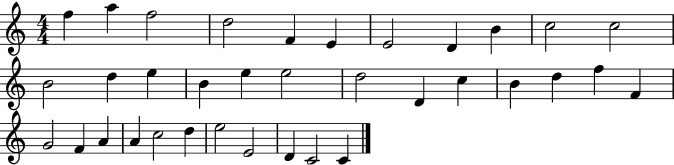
{
  \clef treble
  \numericTimeSignature
  \time 4/4
  \key c \major
  f''4 a''4 f''2 | d''2 f'4 e'4 | e'2 d'4 b'4 | c''2 c''2 | \break b'2 d''4 e''4 | b'4 e''4 e''2 | d''2 d'4 c''4 | b'4 d''4 f''4 f'4 | \break g'2 f'4 a'4 | a'4 c''2 d''4 | e''2 e'2 | d'4 c'2 c'4 | \break \bar "|."
}